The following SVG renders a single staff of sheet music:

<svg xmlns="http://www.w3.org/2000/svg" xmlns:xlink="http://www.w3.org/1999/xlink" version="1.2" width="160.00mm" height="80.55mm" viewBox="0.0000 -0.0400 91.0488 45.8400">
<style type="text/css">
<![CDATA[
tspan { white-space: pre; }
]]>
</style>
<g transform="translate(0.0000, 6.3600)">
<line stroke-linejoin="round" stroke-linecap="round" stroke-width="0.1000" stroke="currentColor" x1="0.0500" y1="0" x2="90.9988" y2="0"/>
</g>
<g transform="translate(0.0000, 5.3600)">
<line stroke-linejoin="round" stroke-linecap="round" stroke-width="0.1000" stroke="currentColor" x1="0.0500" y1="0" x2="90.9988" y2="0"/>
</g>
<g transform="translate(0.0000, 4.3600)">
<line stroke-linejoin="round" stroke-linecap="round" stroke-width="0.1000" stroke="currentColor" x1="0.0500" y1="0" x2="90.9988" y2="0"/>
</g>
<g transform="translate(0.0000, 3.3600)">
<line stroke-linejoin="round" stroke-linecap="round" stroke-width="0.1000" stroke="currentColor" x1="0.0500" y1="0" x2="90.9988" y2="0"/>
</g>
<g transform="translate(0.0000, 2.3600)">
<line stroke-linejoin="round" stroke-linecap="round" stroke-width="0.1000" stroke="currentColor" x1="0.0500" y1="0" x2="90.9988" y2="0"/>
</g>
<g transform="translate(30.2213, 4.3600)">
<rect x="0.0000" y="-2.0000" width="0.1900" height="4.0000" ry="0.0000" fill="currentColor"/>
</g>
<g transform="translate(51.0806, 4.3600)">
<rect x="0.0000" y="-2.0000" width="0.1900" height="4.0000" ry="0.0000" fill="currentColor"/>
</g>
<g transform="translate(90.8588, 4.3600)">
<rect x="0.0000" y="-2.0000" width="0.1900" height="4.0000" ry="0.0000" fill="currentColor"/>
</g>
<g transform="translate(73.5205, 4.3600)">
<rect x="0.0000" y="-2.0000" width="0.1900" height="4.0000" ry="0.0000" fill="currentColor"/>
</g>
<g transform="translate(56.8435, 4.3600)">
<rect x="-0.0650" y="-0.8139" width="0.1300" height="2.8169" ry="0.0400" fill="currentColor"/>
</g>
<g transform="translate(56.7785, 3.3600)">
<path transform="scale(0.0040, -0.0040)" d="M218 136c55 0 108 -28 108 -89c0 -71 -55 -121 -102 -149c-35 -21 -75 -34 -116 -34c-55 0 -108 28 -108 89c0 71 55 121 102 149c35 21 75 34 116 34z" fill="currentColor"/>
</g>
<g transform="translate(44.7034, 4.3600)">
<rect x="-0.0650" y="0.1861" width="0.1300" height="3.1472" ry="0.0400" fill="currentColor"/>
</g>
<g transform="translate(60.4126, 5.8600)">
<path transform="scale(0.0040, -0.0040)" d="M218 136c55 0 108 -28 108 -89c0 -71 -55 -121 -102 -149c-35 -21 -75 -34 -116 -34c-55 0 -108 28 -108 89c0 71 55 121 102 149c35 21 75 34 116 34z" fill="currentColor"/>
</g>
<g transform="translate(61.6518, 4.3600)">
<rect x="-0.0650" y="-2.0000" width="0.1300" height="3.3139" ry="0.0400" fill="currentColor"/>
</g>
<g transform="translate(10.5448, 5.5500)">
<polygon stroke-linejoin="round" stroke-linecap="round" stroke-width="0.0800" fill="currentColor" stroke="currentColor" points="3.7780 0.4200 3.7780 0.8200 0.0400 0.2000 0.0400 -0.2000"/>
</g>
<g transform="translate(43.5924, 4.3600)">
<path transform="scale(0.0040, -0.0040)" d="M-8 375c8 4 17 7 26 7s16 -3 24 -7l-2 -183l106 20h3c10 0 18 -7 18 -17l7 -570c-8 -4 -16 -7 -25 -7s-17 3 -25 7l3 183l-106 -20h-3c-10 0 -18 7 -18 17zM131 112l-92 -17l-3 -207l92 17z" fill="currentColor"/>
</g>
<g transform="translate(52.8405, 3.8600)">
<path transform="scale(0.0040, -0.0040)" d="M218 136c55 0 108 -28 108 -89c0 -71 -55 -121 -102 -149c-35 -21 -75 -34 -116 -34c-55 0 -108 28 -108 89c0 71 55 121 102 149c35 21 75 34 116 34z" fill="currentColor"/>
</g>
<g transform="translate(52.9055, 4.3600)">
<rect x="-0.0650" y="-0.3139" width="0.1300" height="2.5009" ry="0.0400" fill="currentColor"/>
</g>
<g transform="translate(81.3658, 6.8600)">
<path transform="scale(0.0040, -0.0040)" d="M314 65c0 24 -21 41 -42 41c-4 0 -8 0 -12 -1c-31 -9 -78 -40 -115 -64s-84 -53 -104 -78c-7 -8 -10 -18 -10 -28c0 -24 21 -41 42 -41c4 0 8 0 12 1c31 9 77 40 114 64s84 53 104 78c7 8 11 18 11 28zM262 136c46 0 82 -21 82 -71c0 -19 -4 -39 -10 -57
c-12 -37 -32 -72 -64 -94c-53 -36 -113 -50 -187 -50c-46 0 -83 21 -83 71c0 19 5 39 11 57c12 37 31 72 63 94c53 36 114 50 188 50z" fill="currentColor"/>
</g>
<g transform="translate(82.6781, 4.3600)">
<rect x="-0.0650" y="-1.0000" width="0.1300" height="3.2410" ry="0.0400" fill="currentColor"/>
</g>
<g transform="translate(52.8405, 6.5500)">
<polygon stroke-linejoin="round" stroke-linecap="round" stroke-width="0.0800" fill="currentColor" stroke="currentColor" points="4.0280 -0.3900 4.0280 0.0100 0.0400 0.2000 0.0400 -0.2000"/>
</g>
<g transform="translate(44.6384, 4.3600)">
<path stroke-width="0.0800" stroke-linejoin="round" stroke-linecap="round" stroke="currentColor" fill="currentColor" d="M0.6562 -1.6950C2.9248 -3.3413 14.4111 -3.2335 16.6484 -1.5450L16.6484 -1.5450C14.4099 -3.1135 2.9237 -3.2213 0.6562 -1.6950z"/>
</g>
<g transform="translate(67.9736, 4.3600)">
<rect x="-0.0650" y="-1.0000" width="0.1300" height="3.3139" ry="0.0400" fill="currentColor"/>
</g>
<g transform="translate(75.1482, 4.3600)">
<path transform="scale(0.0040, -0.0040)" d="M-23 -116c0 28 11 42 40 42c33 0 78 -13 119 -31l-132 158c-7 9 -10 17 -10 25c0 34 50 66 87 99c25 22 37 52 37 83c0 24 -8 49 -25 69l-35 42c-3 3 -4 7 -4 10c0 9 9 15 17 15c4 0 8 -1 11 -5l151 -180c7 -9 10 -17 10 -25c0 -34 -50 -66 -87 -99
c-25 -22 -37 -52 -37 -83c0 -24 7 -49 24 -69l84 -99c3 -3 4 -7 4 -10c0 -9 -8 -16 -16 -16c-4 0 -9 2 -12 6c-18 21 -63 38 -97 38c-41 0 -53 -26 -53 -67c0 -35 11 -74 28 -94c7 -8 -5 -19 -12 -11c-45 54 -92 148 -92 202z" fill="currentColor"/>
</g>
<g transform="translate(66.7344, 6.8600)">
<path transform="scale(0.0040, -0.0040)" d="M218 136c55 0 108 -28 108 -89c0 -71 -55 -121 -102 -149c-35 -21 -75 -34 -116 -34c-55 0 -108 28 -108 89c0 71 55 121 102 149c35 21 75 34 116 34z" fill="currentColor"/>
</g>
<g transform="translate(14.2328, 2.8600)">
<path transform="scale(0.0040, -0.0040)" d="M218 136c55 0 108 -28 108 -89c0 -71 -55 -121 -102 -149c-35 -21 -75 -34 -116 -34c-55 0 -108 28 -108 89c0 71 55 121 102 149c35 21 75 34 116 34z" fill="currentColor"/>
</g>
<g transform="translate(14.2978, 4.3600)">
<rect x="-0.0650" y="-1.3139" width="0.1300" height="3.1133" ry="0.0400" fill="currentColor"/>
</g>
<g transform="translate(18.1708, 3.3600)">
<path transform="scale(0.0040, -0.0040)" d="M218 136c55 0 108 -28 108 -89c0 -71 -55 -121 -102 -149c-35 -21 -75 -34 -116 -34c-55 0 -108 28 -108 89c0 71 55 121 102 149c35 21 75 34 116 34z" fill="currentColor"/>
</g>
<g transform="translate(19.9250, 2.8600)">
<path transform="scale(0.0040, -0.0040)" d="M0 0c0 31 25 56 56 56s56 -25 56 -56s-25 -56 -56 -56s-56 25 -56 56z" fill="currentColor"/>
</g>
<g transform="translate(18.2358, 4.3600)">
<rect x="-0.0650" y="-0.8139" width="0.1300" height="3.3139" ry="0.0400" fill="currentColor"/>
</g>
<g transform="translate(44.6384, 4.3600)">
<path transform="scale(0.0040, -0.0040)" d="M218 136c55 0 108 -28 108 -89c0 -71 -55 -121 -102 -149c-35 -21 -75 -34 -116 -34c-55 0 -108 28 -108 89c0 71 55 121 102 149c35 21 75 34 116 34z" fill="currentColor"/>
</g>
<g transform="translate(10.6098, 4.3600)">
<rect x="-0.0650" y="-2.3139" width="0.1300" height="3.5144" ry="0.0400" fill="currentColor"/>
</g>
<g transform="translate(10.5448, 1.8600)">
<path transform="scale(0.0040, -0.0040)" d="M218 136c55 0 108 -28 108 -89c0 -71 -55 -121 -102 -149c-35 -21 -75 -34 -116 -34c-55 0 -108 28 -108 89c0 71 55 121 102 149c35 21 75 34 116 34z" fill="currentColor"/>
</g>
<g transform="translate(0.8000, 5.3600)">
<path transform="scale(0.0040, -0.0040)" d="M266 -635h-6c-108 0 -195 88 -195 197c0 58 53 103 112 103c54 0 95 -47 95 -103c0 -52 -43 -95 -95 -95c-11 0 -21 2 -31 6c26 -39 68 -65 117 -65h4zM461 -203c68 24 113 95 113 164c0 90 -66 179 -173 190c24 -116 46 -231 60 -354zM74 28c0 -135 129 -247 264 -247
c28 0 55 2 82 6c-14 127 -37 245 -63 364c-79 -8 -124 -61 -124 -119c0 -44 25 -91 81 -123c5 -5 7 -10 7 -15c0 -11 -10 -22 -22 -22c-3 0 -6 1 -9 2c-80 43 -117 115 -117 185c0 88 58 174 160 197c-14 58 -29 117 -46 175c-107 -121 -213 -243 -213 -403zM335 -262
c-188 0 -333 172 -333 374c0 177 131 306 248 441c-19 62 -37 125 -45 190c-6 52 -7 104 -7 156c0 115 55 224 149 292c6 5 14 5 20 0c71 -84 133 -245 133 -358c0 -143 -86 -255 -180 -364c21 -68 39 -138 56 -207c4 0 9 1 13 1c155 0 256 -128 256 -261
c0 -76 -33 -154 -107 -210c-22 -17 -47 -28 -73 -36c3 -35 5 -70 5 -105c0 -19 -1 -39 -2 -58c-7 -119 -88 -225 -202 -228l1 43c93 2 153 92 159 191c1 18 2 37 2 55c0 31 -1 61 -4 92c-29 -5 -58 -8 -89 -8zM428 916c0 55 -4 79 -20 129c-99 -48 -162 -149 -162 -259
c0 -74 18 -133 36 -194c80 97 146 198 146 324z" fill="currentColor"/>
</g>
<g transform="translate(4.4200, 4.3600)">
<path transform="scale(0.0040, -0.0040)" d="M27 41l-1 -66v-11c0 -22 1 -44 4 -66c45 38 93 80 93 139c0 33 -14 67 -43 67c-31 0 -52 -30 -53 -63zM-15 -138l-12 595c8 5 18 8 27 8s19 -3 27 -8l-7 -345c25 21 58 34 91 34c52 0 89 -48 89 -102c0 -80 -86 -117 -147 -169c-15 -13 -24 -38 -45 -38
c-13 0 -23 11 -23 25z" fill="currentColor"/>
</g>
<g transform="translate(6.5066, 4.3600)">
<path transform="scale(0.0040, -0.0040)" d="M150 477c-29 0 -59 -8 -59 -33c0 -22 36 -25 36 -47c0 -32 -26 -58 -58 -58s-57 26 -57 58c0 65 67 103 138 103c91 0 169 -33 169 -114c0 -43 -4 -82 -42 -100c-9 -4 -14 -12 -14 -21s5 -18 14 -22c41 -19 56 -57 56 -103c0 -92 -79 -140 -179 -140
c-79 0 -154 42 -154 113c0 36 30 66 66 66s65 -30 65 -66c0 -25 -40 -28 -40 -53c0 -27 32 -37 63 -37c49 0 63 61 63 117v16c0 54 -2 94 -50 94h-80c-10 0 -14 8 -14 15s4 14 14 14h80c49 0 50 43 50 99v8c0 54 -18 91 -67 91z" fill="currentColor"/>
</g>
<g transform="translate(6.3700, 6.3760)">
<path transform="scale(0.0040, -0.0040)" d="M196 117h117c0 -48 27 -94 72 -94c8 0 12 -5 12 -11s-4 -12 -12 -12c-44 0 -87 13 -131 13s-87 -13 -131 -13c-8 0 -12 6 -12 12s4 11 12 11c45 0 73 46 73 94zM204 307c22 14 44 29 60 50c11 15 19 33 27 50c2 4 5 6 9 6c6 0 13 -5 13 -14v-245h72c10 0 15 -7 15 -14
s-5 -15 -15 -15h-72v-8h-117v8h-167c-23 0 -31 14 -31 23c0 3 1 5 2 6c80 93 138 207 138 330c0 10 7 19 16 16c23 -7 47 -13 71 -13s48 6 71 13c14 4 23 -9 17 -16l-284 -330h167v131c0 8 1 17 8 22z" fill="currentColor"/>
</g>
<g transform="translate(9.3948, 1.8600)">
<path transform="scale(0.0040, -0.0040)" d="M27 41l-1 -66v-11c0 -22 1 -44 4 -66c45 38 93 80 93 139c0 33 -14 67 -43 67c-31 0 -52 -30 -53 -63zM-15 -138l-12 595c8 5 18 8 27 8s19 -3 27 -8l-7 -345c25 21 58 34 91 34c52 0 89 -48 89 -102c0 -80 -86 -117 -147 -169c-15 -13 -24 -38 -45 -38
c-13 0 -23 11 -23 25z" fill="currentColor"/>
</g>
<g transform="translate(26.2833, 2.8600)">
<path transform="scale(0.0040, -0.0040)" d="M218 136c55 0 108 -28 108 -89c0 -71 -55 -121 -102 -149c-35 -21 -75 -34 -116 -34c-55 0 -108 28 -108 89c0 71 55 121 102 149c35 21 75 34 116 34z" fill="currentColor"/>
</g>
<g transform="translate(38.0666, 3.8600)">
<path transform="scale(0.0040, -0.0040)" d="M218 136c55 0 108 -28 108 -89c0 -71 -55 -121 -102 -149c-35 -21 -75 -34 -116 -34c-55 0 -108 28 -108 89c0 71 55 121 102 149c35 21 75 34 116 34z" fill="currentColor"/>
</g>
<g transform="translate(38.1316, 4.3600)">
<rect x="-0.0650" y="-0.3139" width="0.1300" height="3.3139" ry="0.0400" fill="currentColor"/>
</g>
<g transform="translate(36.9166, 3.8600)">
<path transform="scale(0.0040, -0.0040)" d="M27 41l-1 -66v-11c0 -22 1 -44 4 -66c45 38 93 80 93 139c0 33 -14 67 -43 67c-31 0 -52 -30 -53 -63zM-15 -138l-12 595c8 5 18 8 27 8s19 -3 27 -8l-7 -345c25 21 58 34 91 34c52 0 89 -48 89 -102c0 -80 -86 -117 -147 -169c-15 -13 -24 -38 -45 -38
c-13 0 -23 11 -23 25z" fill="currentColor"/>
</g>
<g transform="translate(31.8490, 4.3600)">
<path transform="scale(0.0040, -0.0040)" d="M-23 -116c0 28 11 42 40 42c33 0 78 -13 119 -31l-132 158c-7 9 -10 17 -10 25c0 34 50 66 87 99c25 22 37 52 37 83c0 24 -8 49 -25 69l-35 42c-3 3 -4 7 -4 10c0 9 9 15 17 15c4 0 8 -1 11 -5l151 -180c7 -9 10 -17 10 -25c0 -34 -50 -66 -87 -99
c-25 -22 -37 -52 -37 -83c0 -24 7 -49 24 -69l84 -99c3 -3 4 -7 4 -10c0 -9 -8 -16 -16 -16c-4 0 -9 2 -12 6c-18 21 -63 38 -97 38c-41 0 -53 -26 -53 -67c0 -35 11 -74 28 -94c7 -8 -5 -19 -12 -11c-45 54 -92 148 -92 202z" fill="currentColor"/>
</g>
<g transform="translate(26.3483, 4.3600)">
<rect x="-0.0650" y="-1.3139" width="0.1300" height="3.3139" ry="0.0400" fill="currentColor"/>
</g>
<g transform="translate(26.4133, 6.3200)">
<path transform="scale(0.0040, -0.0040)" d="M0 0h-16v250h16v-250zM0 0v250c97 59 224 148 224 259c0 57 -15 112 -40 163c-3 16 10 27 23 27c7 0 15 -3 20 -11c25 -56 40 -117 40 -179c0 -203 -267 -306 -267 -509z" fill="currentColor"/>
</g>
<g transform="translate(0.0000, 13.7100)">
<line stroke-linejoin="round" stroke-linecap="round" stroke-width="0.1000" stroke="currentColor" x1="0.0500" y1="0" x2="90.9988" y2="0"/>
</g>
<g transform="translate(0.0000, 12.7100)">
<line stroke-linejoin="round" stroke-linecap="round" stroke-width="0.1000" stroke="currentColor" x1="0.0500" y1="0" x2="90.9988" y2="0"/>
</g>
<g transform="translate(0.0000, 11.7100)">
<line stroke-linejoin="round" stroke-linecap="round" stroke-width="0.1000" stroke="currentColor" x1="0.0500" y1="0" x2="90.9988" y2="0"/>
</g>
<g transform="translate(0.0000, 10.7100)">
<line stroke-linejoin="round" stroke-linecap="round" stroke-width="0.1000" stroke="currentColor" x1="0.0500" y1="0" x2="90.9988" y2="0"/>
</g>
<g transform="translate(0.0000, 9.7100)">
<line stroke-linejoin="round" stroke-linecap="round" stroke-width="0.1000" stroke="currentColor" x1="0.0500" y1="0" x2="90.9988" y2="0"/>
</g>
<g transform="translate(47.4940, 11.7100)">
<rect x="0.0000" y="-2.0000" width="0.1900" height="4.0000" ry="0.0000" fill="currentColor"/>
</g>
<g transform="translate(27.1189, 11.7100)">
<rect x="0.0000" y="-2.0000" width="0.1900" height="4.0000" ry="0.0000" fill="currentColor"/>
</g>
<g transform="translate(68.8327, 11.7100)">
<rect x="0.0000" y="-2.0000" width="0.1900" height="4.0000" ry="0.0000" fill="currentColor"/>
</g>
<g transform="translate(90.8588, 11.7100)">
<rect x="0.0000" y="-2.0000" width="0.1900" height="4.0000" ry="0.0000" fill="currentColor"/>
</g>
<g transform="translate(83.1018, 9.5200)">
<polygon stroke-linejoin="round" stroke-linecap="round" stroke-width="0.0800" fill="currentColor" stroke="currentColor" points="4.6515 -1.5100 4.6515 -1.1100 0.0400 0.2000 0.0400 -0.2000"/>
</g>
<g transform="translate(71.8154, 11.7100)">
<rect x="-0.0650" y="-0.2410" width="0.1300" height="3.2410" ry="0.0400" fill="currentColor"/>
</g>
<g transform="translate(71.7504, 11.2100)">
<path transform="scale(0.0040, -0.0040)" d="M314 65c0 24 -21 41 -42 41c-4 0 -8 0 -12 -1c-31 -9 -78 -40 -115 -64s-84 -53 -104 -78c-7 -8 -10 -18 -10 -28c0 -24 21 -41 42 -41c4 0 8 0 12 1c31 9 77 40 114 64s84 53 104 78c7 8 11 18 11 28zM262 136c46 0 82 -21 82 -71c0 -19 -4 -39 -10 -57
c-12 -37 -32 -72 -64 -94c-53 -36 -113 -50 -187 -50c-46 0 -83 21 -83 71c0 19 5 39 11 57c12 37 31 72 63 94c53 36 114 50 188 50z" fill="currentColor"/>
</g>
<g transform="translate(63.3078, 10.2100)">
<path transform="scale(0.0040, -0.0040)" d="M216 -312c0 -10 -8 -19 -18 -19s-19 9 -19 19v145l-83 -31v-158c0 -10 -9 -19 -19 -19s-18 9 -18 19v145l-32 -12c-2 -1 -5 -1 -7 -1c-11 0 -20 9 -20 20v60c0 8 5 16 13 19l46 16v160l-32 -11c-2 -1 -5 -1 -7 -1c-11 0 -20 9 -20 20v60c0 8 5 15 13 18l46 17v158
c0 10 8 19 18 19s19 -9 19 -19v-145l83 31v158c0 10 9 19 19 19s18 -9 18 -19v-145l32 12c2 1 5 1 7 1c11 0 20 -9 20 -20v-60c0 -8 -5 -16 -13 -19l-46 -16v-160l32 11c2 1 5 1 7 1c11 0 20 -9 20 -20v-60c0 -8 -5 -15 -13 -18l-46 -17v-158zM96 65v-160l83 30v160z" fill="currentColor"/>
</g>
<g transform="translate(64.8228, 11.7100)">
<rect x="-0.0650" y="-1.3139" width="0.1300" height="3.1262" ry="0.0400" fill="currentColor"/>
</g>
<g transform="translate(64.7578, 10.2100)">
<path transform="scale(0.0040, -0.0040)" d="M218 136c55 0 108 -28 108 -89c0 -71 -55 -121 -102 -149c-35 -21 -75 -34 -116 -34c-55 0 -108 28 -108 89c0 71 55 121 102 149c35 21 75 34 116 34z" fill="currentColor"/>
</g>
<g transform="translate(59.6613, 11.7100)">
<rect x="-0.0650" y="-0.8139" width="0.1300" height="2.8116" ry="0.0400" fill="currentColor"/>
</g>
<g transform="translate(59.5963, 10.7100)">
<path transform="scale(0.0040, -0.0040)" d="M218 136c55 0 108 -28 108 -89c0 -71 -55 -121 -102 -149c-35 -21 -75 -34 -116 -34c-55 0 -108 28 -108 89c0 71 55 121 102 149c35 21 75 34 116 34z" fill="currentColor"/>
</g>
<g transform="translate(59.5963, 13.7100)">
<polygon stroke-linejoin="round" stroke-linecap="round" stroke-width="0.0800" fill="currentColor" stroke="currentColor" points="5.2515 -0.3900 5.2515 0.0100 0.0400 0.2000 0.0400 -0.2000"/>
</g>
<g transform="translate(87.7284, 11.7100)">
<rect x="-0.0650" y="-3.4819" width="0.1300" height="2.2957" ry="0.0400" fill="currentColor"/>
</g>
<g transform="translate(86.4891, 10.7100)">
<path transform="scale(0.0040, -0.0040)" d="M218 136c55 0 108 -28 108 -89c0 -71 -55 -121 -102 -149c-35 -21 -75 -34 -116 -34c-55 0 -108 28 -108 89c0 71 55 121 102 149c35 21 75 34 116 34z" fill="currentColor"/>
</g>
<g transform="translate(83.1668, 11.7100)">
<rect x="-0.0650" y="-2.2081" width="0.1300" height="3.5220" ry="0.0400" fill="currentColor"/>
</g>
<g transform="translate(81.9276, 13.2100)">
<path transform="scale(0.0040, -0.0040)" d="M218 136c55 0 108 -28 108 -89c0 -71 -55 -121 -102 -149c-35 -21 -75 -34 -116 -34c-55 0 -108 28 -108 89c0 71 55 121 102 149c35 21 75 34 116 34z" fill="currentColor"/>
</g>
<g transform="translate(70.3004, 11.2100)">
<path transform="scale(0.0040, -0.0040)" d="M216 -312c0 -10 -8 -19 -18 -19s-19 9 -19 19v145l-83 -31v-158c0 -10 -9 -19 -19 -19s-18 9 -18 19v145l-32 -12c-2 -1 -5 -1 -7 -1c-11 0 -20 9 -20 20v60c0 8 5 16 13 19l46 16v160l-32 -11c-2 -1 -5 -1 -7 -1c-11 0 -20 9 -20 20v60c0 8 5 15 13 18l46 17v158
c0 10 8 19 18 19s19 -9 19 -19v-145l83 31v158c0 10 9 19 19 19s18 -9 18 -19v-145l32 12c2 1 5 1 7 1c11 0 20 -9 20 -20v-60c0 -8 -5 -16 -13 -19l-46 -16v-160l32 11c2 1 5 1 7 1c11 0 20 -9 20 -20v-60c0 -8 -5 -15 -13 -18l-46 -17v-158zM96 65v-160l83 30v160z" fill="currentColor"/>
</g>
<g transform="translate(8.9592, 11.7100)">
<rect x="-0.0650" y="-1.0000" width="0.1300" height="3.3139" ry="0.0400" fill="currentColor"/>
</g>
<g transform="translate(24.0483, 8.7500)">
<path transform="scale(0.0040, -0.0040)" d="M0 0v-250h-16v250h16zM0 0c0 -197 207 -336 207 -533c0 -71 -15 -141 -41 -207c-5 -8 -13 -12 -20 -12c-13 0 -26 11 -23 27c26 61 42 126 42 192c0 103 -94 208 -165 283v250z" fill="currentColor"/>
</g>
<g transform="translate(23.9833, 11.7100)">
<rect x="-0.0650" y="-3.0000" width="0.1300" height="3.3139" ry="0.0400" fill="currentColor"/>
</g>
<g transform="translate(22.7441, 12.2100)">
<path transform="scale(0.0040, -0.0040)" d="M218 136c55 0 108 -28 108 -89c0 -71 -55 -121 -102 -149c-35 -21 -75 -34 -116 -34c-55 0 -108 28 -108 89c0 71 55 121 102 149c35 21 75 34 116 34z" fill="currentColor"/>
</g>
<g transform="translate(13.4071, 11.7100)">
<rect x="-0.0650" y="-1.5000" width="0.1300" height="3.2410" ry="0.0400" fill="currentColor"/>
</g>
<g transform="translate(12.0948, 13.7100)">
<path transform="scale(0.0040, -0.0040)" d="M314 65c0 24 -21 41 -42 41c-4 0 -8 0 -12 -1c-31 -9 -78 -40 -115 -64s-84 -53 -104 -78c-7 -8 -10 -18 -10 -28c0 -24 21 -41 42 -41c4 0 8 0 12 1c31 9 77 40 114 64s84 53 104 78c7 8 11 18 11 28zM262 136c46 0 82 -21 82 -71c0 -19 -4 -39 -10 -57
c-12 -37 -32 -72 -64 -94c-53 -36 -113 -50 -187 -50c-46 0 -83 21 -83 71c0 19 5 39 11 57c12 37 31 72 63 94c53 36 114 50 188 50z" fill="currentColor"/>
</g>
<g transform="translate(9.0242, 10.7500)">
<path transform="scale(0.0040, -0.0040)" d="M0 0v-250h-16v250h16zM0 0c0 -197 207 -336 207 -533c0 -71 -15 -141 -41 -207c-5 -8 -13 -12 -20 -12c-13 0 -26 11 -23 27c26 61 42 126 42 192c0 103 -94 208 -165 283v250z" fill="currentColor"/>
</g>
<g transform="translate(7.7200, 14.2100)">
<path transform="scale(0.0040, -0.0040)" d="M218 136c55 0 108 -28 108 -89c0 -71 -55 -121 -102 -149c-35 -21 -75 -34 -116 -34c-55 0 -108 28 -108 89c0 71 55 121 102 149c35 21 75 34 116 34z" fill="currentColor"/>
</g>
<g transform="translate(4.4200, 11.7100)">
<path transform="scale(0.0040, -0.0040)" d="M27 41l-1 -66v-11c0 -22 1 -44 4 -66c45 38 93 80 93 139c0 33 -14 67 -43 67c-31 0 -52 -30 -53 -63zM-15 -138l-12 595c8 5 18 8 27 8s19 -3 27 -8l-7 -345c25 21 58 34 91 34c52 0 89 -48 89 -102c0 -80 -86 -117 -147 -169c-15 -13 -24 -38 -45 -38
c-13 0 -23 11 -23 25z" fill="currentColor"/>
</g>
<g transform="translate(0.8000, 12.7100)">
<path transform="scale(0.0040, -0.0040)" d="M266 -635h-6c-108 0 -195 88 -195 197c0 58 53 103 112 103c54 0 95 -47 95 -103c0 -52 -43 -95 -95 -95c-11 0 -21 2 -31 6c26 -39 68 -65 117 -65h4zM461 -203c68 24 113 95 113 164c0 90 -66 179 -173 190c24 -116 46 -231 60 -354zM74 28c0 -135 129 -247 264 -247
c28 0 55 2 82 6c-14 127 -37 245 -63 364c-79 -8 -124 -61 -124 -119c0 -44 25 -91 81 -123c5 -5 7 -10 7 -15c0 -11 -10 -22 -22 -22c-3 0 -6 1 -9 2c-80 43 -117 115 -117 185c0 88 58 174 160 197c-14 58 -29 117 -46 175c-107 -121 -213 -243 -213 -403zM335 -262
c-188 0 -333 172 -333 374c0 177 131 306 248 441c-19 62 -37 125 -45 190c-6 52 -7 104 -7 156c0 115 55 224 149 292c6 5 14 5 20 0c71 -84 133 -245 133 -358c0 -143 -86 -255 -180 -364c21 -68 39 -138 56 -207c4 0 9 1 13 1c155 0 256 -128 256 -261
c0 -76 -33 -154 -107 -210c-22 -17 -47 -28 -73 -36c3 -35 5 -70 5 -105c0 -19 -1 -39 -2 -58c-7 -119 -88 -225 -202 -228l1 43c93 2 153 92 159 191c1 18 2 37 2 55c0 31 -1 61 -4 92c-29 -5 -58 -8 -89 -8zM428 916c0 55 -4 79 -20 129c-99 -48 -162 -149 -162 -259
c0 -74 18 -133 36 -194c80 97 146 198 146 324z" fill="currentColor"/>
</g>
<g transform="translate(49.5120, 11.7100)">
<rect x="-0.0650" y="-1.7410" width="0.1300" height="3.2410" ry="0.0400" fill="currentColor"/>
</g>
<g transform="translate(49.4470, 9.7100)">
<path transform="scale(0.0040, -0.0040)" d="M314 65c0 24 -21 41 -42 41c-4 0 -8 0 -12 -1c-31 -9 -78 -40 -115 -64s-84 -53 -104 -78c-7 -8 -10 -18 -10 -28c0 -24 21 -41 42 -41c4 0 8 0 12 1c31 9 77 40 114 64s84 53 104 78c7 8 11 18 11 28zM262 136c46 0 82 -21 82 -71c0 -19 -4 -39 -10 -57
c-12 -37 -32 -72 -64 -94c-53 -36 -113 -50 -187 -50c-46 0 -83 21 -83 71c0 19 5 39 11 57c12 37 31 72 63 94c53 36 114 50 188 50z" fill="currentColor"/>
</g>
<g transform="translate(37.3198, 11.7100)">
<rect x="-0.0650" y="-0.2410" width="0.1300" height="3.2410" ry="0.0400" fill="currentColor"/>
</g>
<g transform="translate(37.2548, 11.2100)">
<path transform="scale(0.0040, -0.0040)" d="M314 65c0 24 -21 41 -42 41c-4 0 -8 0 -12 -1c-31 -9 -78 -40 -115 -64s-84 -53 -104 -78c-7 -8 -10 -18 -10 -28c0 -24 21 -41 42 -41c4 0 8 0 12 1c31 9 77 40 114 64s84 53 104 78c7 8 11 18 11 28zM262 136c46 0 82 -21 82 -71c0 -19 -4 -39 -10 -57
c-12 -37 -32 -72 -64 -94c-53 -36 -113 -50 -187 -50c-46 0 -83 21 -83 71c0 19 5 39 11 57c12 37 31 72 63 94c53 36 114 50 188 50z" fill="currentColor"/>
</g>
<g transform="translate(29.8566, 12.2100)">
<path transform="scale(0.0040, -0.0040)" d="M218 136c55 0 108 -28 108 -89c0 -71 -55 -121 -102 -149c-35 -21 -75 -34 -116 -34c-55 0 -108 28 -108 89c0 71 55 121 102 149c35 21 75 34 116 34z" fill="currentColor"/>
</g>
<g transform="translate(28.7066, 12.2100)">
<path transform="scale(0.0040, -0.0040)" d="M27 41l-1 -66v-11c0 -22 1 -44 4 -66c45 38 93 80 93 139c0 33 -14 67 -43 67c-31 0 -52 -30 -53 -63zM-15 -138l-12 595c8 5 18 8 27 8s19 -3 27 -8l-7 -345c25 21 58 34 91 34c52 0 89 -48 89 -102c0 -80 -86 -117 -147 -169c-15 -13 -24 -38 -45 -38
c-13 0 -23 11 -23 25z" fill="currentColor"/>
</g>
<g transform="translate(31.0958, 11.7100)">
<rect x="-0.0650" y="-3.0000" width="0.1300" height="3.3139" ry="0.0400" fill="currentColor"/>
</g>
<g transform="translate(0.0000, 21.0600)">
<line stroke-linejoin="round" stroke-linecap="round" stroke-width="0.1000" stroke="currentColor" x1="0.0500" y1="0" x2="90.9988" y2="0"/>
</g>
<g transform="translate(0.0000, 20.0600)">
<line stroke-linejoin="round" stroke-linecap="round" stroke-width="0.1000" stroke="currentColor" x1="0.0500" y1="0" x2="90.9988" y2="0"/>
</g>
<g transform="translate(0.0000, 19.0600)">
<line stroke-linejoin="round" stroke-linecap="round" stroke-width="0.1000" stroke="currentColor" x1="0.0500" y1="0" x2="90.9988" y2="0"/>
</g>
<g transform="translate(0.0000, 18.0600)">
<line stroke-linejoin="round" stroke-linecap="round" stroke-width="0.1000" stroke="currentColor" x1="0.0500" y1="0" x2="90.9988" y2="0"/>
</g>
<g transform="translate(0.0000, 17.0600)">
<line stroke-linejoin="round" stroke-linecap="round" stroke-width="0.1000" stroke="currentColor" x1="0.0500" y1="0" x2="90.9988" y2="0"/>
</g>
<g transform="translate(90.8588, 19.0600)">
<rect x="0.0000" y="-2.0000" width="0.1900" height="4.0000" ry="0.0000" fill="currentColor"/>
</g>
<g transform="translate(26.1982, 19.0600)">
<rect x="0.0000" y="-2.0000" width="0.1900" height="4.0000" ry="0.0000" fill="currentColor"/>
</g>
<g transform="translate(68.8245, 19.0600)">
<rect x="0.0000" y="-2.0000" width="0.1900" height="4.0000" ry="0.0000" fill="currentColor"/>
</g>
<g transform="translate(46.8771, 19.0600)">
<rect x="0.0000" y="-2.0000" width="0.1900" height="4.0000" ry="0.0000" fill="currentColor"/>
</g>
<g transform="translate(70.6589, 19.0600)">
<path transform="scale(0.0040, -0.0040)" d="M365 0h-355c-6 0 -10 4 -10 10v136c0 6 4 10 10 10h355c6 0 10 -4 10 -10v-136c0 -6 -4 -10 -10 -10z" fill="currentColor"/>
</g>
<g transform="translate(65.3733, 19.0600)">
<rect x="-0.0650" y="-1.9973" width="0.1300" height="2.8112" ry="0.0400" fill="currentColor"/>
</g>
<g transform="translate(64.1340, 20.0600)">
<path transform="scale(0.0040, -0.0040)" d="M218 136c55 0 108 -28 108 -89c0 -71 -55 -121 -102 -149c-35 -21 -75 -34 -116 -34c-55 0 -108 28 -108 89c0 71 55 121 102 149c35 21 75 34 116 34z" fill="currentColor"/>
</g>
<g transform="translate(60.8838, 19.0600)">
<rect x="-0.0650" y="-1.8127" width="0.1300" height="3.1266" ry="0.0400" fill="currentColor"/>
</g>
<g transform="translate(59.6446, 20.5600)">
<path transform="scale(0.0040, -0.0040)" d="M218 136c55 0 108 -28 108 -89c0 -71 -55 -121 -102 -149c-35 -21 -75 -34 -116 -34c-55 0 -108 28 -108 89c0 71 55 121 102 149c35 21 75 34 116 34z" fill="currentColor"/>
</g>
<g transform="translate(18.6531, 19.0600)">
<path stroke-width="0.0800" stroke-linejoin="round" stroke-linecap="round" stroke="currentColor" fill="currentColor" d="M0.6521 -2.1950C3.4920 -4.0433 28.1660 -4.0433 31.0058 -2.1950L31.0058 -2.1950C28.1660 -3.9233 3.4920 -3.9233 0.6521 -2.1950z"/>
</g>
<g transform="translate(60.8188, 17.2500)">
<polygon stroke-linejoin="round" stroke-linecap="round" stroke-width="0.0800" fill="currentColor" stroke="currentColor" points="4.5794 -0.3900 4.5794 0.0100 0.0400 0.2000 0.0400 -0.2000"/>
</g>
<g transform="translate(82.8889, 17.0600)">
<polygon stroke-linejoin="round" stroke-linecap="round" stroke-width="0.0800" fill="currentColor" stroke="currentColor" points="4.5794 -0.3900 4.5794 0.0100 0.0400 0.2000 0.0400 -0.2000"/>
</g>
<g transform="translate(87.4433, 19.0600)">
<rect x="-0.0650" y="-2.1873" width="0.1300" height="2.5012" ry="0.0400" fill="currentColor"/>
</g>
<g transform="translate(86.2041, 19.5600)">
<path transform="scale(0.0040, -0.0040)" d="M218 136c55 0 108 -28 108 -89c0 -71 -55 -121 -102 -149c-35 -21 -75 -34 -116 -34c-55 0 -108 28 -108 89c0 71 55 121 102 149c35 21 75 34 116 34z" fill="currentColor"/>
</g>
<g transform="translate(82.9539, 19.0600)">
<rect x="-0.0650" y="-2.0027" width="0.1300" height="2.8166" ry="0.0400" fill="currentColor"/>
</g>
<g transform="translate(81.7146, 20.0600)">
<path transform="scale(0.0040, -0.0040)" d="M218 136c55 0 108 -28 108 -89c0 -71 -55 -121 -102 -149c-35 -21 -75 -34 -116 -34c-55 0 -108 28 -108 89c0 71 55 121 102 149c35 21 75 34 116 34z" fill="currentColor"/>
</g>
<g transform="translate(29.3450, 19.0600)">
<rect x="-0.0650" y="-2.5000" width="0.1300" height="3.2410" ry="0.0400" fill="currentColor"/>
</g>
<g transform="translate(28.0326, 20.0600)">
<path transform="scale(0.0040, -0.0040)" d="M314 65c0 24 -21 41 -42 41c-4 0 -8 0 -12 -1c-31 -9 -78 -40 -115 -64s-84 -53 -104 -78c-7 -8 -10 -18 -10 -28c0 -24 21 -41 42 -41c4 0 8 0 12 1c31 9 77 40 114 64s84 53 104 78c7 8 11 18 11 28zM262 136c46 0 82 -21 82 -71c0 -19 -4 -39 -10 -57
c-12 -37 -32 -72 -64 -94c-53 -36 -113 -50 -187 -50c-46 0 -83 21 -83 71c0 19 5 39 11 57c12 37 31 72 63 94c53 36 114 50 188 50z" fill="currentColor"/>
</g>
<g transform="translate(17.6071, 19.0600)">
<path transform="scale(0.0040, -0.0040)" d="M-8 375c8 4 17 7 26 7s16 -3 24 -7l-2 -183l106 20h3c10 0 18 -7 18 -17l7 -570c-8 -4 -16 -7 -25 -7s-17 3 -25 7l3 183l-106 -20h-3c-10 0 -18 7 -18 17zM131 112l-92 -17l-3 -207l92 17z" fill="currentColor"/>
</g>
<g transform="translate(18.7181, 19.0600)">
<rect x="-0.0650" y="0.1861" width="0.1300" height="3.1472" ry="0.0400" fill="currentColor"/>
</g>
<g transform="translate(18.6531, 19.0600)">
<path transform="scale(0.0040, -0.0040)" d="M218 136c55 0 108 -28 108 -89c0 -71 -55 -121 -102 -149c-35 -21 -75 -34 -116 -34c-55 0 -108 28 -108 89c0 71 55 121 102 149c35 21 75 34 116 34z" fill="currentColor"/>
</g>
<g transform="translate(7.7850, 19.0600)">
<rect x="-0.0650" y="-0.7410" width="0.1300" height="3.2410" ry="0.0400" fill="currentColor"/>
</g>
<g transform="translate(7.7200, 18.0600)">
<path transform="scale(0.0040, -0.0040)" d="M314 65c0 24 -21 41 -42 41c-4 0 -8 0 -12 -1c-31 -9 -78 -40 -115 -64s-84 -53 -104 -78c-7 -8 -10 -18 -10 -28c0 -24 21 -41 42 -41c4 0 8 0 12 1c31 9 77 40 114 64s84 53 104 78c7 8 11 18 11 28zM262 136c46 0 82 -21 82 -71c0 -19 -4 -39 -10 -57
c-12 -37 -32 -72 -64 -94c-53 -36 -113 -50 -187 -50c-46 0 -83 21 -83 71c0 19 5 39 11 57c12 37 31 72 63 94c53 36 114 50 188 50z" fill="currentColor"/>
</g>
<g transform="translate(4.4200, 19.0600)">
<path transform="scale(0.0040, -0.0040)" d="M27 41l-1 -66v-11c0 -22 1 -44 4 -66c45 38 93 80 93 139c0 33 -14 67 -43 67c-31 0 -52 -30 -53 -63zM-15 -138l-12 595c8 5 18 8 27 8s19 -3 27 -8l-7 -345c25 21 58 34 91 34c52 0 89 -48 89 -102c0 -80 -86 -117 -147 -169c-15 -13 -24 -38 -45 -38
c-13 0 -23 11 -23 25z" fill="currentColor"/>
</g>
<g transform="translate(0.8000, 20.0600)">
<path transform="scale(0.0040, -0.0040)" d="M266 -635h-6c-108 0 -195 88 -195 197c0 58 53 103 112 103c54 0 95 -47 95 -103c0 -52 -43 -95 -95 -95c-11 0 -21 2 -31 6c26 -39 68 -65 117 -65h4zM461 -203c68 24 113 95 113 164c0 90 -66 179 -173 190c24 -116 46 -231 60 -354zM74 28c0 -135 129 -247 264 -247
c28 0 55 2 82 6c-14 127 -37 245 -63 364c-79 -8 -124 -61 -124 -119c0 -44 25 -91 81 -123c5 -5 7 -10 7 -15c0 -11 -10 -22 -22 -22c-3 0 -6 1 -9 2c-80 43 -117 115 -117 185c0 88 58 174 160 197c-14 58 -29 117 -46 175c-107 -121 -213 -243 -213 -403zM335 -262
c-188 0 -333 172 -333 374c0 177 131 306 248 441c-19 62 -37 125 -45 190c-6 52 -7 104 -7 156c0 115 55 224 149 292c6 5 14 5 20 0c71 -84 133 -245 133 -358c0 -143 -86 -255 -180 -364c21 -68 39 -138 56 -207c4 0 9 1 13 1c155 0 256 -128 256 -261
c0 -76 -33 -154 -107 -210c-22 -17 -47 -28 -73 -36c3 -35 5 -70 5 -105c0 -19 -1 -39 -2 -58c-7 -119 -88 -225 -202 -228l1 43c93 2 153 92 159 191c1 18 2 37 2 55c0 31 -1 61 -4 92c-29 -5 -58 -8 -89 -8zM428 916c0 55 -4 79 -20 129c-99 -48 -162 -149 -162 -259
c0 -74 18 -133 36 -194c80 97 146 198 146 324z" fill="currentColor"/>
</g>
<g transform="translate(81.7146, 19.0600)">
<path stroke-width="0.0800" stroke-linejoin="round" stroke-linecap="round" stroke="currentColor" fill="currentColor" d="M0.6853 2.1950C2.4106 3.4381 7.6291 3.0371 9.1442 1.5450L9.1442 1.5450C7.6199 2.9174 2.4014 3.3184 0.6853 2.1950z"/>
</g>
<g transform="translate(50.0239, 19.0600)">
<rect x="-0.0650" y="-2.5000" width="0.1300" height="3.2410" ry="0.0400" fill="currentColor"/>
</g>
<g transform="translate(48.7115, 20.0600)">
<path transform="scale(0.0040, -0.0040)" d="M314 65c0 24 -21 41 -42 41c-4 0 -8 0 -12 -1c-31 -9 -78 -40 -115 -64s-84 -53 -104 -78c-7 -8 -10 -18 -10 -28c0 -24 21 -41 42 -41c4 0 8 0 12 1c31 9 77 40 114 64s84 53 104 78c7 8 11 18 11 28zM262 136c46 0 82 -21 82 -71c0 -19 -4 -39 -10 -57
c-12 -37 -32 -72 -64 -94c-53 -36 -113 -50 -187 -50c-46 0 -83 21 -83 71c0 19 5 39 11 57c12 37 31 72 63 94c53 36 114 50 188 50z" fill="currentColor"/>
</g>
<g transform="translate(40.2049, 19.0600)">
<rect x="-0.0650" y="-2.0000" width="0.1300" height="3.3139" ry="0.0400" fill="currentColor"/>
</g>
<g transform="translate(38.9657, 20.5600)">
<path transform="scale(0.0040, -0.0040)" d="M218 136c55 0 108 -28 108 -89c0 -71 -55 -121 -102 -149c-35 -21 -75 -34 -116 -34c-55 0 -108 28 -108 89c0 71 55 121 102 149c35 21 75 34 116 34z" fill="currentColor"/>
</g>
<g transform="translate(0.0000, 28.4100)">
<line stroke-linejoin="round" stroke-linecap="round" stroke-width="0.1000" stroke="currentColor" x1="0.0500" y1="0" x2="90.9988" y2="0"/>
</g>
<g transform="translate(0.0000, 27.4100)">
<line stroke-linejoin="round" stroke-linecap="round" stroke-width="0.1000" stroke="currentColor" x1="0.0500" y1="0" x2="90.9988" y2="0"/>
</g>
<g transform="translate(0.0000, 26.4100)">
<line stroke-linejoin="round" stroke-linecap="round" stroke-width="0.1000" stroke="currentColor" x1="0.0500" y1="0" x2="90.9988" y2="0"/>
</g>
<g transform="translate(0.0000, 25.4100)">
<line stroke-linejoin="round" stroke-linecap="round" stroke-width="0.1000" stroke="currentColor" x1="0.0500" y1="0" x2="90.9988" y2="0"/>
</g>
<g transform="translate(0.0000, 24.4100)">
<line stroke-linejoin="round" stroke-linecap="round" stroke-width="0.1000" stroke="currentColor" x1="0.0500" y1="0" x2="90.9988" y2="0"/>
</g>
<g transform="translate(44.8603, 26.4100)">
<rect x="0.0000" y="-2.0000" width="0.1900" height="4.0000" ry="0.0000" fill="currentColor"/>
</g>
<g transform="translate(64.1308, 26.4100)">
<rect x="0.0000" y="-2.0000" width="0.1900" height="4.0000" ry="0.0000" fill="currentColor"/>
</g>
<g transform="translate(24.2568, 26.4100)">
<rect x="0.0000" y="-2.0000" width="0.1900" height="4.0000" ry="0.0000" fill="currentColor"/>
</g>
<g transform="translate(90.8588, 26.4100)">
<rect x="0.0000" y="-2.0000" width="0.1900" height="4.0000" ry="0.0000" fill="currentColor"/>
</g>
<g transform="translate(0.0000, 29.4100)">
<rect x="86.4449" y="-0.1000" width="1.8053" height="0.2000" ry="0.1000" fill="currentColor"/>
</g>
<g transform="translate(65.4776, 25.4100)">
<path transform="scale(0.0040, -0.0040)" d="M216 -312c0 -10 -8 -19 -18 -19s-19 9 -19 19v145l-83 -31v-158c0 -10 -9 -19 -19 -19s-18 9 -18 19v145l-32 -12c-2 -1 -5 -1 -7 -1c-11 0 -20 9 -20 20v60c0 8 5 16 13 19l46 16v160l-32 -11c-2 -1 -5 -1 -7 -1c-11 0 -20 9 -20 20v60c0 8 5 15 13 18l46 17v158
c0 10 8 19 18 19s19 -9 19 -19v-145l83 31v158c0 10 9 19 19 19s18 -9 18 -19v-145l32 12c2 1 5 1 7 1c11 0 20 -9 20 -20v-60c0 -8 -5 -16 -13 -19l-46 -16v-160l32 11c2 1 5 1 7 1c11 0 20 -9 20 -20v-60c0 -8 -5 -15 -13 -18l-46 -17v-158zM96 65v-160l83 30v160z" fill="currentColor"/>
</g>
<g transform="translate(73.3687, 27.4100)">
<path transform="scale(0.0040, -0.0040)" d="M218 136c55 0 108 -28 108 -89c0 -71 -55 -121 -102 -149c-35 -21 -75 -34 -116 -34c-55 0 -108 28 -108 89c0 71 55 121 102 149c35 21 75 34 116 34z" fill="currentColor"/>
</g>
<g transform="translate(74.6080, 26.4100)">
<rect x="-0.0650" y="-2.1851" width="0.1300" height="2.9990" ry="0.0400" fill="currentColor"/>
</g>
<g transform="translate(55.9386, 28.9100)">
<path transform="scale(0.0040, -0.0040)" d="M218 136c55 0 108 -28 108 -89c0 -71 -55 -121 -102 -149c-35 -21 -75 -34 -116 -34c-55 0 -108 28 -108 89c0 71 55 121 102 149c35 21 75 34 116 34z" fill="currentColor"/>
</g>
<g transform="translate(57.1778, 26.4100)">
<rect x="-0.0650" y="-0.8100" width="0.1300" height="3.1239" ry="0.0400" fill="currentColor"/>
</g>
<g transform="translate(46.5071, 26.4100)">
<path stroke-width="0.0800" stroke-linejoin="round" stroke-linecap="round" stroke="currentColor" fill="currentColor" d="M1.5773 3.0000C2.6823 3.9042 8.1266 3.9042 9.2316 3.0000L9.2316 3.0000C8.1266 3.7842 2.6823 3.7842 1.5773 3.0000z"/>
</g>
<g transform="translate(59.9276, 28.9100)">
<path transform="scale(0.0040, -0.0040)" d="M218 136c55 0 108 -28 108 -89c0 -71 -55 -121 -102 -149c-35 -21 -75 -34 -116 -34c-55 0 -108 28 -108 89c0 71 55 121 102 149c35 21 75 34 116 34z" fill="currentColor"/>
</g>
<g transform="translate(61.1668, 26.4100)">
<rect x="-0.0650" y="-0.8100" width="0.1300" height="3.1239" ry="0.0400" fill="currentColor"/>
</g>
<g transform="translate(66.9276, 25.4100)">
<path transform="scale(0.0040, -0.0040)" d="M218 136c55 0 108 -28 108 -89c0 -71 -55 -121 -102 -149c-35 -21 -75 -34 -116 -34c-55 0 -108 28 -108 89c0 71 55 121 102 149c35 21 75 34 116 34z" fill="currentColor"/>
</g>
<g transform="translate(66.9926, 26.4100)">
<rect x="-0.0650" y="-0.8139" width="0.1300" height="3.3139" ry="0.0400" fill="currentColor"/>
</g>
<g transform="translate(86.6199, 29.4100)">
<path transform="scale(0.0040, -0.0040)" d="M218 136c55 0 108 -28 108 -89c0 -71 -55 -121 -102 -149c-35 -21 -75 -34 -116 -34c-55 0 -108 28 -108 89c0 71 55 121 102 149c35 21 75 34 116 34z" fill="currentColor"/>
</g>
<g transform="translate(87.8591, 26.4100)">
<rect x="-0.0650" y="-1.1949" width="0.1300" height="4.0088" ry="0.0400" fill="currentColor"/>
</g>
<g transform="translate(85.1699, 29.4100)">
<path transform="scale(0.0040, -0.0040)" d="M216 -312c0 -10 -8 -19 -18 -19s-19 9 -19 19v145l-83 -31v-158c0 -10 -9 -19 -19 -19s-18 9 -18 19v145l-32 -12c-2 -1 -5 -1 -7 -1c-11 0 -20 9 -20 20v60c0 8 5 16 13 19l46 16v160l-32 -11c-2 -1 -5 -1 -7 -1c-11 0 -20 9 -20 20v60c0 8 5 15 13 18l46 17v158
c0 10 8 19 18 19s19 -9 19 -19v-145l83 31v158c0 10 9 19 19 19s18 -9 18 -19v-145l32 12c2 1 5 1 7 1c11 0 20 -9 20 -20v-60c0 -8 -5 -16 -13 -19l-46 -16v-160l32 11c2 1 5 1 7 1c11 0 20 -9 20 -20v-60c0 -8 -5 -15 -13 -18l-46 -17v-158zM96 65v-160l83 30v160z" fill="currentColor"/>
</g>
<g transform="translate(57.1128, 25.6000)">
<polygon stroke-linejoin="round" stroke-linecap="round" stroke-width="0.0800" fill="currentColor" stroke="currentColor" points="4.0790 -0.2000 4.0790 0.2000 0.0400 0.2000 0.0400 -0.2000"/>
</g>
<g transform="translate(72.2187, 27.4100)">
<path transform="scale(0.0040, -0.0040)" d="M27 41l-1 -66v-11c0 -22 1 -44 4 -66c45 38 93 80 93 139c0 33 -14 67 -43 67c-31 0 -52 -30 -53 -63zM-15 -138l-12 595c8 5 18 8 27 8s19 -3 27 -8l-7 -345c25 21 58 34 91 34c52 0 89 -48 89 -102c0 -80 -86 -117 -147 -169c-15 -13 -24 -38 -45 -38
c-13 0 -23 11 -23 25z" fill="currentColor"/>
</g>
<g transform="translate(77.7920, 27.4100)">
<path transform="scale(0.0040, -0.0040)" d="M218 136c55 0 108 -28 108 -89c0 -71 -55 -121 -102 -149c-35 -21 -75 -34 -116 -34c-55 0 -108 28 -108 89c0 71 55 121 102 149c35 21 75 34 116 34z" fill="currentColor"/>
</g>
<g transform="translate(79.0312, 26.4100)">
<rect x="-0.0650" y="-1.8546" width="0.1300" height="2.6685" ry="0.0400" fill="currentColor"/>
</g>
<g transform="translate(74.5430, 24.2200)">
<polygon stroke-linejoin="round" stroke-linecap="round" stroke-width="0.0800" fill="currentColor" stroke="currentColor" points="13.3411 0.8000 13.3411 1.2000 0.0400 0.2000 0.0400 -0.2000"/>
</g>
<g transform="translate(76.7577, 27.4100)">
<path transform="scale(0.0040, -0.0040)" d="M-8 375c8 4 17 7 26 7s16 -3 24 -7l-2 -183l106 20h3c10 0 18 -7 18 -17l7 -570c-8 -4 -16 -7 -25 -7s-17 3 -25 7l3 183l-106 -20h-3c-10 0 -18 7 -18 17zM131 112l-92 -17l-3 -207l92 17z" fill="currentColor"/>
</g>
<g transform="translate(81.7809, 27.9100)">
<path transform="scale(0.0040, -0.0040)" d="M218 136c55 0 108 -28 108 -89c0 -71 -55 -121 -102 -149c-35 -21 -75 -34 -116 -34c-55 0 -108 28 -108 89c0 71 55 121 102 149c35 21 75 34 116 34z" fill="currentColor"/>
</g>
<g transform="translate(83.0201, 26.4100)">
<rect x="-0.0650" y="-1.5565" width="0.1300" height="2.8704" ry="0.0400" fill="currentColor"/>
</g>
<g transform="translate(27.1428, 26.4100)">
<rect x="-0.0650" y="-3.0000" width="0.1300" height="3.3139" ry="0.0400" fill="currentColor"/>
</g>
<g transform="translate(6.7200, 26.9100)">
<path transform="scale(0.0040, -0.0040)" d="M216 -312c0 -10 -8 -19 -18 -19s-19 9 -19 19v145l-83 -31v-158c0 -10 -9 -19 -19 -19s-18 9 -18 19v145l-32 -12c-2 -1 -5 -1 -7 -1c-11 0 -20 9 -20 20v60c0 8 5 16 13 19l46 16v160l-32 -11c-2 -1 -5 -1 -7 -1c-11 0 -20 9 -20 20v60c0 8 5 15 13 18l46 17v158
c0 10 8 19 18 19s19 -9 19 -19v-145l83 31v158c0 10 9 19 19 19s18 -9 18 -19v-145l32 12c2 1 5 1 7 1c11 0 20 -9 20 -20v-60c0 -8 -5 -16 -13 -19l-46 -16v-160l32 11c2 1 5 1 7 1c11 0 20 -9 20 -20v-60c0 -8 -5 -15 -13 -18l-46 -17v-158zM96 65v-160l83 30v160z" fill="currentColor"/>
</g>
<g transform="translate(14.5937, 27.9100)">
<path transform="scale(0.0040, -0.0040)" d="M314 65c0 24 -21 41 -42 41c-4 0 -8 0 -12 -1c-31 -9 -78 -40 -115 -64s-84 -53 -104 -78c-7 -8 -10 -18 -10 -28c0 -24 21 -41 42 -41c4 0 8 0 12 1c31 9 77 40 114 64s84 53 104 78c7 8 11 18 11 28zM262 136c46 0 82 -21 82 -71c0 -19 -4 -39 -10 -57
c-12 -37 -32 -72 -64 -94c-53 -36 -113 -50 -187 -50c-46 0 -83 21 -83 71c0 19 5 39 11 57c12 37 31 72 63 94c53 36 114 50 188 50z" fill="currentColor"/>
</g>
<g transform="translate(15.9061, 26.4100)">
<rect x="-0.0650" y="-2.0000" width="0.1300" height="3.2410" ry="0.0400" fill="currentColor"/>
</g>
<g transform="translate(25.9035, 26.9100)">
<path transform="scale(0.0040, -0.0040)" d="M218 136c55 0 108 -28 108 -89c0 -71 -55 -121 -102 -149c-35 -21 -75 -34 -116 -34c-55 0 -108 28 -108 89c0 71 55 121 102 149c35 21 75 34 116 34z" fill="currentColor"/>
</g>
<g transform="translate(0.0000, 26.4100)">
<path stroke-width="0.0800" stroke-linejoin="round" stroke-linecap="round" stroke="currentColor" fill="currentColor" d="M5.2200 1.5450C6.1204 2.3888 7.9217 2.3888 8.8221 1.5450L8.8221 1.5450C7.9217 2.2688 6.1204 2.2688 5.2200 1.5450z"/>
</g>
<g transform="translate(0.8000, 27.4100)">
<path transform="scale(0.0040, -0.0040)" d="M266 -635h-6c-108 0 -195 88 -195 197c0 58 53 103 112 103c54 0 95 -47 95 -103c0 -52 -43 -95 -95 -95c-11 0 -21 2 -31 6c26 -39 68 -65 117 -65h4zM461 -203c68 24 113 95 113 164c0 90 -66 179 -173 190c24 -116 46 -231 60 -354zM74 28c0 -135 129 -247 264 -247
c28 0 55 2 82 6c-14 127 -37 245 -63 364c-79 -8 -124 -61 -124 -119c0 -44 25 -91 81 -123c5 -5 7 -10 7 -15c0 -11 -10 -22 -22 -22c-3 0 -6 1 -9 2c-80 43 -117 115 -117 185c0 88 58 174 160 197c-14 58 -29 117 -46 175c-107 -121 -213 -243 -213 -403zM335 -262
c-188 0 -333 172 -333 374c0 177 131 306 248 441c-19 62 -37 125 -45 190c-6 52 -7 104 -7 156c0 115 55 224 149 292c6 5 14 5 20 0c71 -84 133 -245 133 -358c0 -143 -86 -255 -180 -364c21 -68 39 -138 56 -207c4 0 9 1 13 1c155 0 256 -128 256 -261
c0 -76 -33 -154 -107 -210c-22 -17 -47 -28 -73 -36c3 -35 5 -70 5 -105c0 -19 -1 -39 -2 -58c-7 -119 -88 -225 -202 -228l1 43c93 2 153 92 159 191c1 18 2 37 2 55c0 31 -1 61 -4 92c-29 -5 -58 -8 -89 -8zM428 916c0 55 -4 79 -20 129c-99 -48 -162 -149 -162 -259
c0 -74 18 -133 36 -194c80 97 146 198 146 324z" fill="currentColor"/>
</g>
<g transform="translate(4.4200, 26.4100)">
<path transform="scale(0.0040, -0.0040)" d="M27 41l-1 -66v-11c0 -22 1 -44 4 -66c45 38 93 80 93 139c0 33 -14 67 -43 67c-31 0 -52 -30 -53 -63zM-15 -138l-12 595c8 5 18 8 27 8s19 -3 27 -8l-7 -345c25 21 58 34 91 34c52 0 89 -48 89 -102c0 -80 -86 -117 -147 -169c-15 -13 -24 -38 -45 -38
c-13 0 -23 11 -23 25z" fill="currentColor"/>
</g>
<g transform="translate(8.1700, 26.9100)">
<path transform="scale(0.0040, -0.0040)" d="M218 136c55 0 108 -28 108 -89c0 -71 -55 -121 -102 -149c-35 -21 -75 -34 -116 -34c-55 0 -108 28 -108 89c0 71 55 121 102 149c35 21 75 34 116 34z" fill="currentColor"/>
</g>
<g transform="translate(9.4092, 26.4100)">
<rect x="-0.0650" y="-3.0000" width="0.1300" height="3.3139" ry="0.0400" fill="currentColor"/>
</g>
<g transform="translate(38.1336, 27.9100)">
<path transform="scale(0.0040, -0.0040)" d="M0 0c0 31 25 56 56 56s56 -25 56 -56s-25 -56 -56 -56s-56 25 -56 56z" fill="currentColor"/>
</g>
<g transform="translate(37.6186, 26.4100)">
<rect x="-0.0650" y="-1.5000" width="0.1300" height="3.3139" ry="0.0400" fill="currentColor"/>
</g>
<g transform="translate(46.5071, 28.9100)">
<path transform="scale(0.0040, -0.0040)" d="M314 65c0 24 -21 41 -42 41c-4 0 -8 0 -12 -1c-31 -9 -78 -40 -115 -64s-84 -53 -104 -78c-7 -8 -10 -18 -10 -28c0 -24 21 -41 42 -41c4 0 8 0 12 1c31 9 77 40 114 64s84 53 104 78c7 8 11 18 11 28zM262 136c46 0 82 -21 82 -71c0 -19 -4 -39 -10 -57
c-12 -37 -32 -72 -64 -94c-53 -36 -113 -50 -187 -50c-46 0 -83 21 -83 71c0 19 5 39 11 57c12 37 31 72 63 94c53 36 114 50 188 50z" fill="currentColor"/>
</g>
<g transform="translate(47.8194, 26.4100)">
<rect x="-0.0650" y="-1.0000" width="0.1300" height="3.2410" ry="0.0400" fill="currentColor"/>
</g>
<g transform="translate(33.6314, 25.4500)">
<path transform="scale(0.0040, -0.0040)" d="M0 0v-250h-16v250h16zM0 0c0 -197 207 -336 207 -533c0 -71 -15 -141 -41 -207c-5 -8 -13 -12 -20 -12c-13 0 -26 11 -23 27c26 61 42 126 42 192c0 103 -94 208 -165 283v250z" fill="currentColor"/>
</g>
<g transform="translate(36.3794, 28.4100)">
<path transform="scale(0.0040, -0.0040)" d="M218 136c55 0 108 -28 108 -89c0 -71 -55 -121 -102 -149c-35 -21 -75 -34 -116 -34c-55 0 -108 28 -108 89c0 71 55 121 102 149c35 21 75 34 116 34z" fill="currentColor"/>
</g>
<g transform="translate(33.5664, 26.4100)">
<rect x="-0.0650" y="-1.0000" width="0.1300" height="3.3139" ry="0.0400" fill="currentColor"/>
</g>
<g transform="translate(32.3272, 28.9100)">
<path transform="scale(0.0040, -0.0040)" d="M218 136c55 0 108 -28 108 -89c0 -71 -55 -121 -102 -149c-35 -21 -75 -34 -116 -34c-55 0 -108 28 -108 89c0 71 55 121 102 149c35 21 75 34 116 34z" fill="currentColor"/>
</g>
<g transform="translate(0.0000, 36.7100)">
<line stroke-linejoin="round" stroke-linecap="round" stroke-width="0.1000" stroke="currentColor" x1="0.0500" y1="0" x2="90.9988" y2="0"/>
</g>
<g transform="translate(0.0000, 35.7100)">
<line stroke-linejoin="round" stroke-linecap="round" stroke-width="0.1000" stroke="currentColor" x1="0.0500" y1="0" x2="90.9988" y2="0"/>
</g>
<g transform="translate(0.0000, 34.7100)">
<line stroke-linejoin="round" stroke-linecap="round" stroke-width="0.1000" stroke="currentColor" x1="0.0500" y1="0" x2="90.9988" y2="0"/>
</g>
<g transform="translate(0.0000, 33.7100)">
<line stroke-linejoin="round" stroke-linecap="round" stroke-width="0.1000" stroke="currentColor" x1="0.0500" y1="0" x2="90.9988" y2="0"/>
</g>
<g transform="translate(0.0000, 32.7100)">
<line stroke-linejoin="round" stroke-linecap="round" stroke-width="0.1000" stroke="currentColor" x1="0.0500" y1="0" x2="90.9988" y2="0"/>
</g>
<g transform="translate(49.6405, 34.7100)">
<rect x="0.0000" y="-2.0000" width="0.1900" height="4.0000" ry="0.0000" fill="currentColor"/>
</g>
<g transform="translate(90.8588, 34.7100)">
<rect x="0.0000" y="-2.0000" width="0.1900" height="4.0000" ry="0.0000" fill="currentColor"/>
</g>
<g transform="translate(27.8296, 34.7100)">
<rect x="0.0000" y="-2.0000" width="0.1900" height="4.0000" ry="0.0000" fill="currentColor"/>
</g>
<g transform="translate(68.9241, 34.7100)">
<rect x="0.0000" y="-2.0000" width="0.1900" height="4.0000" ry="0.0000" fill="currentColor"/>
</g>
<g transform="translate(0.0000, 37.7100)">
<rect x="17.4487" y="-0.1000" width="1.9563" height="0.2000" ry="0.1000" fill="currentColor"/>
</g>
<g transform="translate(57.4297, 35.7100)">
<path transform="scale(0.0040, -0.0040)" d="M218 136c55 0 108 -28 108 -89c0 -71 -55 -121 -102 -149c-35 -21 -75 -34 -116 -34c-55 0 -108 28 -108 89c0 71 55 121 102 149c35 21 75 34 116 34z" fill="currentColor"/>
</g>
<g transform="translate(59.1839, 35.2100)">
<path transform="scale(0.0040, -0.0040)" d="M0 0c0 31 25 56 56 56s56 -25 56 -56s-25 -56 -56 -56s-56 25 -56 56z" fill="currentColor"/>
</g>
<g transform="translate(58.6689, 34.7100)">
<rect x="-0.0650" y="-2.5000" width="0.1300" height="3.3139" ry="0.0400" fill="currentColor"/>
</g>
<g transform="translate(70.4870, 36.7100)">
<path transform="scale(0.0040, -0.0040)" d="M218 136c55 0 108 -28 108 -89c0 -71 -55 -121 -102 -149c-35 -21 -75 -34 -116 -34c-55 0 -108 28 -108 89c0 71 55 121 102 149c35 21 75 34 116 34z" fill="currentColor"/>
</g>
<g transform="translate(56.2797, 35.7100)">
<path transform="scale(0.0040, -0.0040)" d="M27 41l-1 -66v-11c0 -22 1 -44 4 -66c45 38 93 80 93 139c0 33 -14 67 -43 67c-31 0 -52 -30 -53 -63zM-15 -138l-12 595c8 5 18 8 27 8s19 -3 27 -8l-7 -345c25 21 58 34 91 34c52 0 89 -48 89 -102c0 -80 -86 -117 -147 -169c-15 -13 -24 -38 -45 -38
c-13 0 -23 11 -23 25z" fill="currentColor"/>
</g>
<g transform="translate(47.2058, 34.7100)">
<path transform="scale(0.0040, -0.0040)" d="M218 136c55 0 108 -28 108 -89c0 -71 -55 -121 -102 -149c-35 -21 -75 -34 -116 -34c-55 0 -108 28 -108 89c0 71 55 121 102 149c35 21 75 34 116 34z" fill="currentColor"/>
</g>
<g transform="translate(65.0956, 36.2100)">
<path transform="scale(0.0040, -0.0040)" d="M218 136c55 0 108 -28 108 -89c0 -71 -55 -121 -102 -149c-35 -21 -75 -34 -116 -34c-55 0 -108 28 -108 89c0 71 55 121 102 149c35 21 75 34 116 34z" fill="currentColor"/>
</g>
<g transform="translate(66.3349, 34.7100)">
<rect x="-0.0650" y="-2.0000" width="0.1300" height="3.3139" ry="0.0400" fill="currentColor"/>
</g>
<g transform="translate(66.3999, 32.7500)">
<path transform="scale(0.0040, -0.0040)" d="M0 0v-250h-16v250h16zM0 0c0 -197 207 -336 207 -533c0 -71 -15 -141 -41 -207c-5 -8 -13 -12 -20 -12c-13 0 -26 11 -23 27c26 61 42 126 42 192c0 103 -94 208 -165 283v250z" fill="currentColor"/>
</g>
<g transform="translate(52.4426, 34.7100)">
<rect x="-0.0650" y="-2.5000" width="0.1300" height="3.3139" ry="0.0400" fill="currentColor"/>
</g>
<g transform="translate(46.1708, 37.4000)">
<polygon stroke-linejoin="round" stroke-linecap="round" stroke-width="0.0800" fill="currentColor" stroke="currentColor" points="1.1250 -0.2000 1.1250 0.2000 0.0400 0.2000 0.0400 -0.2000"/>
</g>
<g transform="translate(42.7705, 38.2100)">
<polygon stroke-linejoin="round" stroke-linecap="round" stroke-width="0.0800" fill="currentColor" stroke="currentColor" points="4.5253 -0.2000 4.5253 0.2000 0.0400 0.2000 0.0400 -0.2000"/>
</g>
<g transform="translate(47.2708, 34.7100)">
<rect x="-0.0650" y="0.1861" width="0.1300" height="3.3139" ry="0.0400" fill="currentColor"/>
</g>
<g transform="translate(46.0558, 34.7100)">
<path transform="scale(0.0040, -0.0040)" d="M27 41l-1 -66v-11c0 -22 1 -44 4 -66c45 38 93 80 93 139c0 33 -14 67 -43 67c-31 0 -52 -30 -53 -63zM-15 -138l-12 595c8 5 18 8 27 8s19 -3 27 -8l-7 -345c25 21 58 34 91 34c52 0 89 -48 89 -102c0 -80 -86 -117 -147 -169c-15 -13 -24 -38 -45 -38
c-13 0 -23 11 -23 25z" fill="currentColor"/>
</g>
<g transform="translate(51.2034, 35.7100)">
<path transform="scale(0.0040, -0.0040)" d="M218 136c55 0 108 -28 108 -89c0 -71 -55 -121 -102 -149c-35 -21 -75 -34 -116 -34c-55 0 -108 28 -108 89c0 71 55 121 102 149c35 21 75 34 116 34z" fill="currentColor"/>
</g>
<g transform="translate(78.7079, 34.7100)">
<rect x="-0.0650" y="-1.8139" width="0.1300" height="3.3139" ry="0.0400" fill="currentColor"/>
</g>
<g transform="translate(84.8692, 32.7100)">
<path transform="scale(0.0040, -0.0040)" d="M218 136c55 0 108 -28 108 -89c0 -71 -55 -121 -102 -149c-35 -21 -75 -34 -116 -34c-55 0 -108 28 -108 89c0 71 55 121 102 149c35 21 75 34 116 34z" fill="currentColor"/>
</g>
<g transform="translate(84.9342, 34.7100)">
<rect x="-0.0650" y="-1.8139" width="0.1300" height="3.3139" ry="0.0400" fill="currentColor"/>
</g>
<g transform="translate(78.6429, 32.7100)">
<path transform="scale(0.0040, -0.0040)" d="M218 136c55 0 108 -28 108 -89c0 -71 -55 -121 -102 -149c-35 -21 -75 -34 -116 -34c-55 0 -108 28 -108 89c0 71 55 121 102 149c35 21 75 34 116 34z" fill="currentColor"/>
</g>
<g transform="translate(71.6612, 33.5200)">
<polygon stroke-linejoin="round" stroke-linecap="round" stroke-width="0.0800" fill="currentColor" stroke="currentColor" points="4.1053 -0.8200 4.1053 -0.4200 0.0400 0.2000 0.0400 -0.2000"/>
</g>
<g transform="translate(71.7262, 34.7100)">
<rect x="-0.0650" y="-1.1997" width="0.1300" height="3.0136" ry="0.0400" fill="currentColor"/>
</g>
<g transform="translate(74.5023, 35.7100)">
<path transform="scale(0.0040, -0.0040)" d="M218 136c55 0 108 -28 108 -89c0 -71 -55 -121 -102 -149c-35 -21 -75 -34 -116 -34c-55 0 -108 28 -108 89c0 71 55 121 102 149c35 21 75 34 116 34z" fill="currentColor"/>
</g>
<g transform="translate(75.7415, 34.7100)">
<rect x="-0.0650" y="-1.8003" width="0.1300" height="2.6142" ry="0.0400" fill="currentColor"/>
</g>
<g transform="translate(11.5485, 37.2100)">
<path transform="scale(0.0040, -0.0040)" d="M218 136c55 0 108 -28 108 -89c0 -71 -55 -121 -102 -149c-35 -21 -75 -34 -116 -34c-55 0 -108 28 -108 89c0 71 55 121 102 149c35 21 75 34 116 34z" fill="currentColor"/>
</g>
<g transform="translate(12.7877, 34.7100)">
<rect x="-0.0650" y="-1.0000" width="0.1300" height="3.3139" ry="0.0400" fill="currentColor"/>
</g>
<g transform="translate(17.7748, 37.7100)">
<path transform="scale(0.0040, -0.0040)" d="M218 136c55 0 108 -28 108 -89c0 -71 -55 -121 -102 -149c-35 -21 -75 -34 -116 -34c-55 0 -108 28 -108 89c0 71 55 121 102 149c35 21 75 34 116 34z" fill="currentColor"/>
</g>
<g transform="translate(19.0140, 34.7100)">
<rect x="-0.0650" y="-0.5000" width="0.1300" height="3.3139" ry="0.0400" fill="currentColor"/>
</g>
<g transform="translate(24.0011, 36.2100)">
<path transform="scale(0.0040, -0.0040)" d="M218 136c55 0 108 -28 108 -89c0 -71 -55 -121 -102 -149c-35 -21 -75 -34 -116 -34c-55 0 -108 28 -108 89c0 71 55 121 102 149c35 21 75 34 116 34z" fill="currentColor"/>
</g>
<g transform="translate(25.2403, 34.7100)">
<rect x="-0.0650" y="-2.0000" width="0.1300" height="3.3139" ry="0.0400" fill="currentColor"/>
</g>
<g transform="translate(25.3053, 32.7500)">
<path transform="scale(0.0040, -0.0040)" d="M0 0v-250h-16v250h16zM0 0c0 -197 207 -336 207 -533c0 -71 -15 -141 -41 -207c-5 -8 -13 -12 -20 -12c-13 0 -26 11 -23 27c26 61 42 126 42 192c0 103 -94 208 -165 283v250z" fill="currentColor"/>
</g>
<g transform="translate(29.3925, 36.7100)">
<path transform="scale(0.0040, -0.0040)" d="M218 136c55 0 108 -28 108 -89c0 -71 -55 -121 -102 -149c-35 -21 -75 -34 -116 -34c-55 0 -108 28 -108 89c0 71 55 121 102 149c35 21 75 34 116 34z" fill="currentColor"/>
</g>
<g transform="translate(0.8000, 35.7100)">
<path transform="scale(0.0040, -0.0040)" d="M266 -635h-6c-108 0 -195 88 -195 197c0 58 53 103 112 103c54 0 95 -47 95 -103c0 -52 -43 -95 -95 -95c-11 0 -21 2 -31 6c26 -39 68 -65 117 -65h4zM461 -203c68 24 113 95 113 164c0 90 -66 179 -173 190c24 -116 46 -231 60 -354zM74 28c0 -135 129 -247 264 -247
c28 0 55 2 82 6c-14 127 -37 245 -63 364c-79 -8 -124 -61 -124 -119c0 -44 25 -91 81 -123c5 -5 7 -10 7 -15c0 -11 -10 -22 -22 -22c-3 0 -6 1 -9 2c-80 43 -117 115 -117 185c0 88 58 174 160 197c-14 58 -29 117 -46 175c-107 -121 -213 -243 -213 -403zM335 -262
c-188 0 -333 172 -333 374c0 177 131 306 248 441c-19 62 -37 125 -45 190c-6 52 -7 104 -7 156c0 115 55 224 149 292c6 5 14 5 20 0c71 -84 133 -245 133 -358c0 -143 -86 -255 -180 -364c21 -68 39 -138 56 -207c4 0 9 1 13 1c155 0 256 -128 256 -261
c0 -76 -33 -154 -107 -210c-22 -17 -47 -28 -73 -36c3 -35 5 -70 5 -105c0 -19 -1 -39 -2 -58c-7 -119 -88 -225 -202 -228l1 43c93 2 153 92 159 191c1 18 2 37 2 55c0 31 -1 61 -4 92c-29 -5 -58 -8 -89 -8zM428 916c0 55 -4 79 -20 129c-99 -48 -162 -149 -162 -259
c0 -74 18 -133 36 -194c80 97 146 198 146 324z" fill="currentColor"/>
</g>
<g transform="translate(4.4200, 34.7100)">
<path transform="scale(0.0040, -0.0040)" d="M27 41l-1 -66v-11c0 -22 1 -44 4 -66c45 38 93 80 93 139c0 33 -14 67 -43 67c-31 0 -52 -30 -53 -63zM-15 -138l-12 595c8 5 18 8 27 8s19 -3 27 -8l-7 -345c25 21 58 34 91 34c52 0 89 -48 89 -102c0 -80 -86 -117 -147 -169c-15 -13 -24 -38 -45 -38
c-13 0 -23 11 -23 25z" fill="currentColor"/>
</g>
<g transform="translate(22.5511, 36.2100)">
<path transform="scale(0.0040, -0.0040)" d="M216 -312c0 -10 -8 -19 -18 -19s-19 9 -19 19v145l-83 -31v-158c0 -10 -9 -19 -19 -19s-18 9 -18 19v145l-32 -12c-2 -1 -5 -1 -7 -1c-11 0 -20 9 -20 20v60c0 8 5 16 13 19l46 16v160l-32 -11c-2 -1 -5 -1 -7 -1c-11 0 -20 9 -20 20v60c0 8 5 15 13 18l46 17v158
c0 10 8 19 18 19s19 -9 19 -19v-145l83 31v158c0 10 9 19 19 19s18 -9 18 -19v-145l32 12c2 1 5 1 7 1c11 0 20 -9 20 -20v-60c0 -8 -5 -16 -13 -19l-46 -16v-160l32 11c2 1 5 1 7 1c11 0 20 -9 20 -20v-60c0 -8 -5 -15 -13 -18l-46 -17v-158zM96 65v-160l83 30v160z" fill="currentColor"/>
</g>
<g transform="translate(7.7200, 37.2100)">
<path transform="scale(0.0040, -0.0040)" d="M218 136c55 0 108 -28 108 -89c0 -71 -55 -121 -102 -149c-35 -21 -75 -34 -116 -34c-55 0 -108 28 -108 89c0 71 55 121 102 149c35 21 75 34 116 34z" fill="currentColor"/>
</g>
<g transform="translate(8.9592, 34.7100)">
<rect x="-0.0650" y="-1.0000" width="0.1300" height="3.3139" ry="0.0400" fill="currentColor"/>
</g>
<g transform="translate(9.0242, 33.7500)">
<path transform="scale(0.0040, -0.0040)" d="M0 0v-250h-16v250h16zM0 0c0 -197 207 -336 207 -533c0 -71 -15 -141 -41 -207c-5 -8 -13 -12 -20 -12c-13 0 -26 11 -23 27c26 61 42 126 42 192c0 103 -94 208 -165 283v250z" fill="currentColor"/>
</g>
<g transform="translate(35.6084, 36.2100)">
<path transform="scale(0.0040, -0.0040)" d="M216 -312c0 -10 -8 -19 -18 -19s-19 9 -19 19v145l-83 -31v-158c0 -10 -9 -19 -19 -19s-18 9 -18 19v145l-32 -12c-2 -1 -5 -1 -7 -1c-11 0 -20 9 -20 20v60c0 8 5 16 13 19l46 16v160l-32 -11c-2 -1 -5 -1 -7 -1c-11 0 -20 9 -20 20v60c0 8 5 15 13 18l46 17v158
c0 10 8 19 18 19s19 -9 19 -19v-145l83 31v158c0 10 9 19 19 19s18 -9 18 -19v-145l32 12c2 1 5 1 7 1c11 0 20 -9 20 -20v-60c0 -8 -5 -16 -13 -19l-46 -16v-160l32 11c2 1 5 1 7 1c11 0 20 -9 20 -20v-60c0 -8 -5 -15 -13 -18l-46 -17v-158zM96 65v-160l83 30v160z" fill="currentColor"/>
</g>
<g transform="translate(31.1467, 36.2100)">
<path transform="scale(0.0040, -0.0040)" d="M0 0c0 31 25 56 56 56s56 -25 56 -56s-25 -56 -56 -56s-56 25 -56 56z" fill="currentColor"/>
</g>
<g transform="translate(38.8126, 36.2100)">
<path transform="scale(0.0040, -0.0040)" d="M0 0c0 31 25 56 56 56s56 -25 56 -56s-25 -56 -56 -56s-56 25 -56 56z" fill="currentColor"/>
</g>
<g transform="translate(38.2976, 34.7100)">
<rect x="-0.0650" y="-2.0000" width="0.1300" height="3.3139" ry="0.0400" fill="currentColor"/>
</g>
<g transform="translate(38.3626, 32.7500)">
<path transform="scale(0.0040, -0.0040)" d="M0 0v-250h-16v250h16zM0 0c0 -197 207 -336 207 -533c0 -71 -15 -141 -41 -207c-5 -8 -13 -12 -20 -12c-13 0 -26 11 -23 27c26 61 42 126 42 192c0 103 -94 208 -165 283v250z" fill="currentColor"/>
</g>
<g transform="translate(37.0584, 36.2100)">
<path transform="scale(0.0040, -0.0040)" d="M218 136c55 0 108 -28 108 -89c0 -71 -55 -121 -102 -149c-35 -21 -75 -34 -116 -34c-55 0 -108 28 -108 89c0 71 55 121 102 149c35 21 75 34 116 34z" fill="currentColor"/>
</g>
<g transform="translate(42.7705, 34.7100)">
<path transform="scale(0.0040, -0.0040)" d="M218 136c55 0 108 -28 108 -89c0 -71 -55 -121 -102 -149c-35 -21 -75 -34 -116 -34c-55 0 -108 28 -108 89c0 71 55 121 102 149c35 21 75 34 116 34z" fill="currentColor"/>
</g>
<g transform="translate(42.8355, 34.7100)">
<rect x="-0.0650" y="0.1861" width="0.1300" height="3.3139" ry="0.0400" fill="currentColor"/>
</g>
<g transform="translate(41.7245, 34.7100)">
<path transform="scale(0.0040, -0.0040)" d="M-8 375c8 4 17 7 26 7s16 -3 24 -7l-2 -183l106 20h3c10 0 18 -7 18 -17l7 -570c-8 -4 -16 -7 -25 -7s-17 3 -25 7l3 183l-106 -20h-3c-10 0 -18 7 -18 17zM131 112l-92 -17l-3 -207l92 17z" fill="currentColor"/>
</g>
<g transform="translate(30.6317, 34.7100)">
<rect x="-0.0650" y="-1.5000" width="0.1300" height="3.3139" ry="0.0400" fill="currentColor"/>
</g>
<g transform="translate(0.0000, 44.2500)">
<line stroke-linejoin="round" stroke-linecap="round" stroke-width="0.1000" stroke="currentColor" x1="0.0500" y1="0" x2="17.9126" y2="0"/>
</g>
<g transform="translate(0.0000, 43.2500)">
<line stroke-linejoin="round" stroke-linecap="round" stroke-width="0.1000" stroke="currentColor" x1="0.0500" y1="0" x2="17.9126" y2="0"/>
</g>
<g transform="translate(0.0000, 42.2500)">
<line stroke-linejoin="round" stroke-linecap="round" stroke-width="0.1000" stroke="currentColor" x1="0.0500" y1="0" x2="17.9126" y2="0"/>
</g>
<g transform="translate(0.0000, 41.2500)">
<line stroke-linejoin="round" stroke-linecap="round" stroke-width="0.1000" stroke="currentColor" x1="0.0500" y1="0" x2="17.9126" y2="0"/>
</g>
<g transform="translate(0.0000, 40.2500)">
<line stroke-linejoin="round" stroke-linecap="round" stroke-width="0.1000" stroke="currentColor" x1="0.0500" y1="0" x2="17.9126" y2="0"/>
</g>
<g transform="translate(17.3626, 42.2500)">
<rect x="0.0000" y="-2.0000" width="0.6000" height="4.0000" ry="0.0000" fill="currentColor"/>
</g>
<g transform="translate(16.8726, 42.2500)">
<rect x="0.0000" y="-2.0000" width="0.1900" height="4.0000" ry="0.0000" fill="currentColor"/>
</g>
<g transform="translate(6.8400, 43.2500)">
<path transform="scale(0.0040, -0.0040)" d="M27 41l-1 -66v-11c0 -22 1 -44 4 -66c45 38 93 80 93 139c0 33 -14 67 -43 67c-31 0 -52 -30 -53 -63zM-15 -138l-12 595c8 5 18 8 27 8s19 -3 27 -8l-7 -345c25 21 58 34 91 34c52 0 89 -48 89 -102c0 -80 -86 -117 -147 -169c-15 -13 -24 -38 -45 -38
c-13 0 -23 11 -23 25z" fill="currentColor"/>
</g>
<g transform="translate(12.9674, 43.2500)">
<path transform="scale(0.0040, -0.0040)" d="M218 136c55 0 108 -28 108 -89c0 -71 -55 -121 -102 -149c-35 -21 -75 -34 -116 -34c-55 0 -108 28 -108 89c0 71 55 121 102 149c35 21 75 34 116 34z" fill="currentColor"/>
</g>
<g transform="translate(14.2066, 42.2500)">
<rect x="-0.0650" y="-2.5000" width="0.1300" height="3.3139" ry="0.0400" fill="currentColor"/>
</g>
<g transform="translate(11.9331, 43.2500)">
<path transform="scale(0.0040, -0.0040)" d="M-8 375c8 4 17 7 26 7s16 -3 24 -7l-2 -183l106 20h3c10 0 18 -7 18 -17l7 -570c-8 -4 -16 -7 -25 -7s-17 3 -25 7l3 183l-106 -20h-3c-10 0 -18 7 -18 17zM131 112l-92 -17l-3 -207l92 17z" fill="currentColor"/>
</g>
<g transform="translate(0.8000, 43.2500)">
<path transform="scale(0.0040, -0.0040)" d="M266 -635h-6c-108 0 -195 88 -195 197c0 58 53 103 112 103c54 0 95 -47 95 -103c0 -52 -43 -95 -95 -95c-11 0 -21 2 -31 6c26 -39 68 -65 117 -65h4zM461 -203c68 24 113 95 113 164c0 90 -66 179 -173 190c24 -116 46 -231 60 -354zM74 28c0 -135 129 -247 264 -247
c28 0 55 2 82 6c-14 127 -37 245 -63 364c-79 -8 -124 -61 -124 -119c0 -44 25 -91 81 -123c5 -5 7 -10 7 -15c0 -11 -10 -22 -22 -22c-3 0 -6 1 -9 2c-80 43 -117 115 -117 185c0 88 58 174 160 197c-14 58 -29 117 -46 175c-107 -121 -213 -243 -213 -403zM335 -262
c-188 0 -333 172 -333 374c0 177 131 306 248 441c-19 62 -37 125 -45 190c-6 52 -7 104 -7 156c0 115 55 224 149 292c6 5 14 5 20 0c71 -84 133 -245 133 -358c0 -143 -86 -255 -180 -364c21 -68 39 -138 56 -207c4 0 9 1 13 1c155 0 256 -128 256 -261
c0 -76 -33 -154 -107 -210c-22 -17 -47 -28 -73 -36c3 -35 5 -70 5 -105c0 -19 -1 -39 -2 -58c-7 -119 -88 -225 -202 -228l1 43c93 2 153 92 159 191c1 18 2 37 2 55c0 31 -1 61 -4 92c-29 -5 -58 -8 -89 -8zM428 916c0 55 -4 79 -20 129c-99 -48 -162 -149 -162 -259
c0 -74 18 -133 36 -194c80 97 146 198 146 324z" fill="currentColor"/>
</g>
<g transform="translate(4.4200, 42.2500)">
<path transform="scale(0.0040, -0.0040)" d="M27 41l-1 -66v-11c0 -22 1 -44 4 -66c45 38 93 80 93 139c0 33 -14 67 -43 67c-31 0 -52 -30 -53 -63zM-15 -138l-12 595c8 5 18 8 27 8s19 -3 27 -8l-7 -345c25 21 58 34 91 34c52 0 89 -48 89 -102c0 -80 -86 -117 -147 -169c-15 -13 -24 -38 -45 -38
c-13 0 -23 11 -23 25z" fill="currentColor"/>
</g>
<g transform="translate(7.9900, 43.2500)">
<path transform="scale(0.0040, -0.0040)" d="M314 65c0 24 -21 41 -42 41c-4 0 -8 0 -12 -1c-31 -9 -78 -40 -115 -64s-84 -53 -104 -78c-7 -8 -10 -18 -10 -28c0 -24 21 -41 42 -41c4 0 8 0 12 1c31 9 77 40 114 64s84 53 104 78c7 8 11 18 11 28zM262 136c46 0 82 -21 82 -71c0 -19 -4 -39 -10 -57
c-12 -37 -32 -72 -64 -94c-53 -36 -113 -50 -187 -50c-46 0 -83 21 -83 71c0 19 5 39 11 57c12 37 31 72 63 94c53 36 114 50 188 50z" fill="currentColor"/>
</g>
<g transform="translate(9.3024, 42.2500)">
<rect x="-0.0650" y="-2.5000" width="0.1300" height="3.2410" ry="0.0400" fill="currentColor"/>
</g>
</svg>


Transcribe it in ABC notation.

X:1
T:
M:3/4
L:1/8
K:F
_g e d3 e | z2 _c2 (=B2 | c d F2) D2 | z2 D4 |
D E4 A | _A2 c4 | f4 d ^e | ^c4 F d |
d4 (=B2 | G4 F2 | G4) F G | z4 (G A |
^A2) F4 | A2 D E3 | D4- D D | ^d2 _G =G F ^C |
D D2 C2 ^F | E3 ^F3/2 =B _B/2 | G2 _G3 F | E G f2 f2 |
_G4 =G2 |]